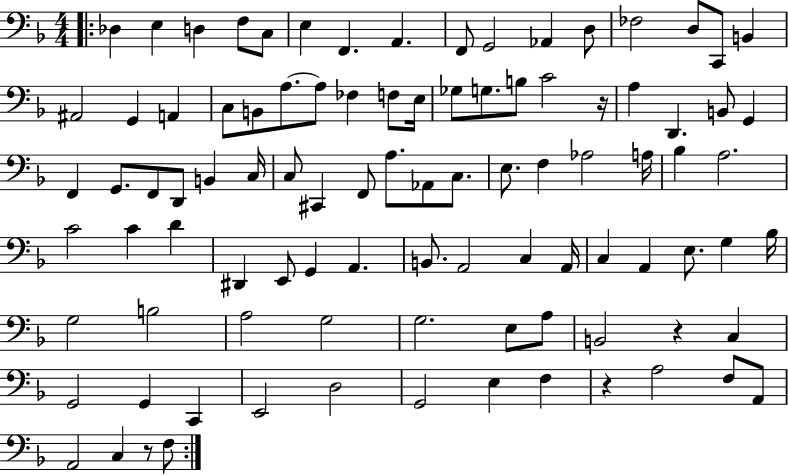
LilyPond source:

{
  \clef bass
  \numericTimeSignature
  \time 4/4
  \key f \major
  \repeat volta 2 { \bar ".|:" des4 e4 d4 f8 c8 | e4 f,4. a,4. | f,8 g,2 aes,4 d8 | fes2 d8 c,8 b,4 | \break ais,2 g,4 a,4 | c8 b,8 a8.~ a8 fes4 f8 e16 | ges8 g8. b8 c'2 r16 | a4 d,4. b,8 g,4 | \break f,4 g,8. f,8 d,8 b,4 c16 | c8 cis,4 f,8 a8. aes,8 c8. | e8. f4 aes2 a16 | bes4 a2. | \break c'2 c'4 d'4 | dis,4 e,8 g,4 a,4. | b,8. a,2 c4 a,16 | c4 a,4 e8. g4 bes16 | \break g2 b2 | a2 g2 | g2. e8 a8 | b,2 r4 c4 | \break g,2 g,4 c,4 | e,2 d2 | g,2 e4 f4 | r4 a2 f8 a,8 | \break a,2 c4 r8 f8 | }
}